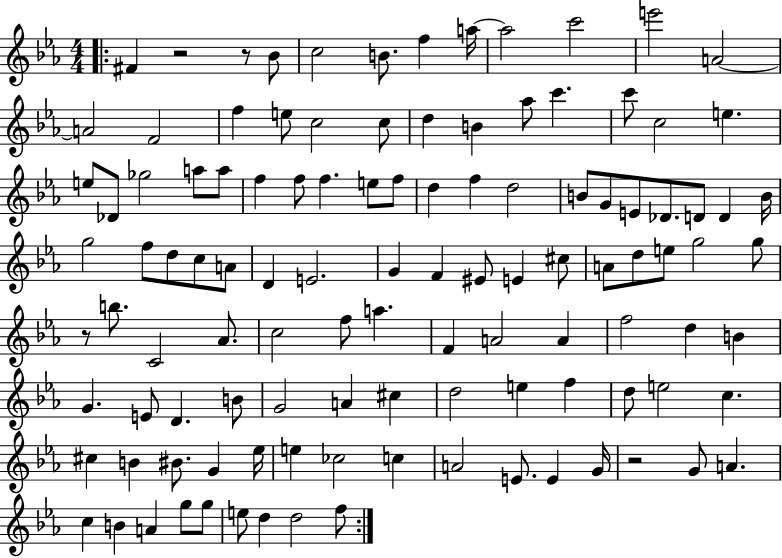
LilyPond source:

{
  \clef treble
  \numericTimeSignature
  \time 4/4
  \key ees \major
  \repeat volta 2 { \bar ".|:" fis'4 r2 r8 bes'8 | c''2 b'8. f''4 a''16~ | a''2 c'''2 | e'''2 a'2~ | \break a'2 f'2 | f''4 e''8 c''2 c''8 | d''4 b'4 aes''8 c'''4. | c'''8 c''2 e''4. | \break e''8 des'8 ges''2 a''8 a''8 | f''4 f''8 f''4. e''8 f''8 | d''4 f''4 d''2 | b'8 g'8 e'8 des'8. d'8 d'4 b'16 | \break g''2 f''8 d''8 c''8 a'8 | d'4 e'2. | g'4 f'4 eis'8 e'4 cis''8 | a'8 d''8 e''8 g''2 g''8 | \break r8 b''8. c'2 aes'8. | c''2 f''8 a''4. | f'4 a'2 a'4 | f''2 d''4 b'4 | \break g'4. e'8 d'4. b'8 | g'2 a'4 cis''4 | d''2 e''4 f''4 | d''8 e''2 c''4. | \break cis''4 b'4 bis'8. g'4 ees''16 | e''4 ces''2 c''4 | a'2 e'8. e'4 g'16 | r2 g'8 a'4. | \break c''4 b'4 a'4 g''8 g''8 | e''8 d''4 d''2 f''8 | }
}